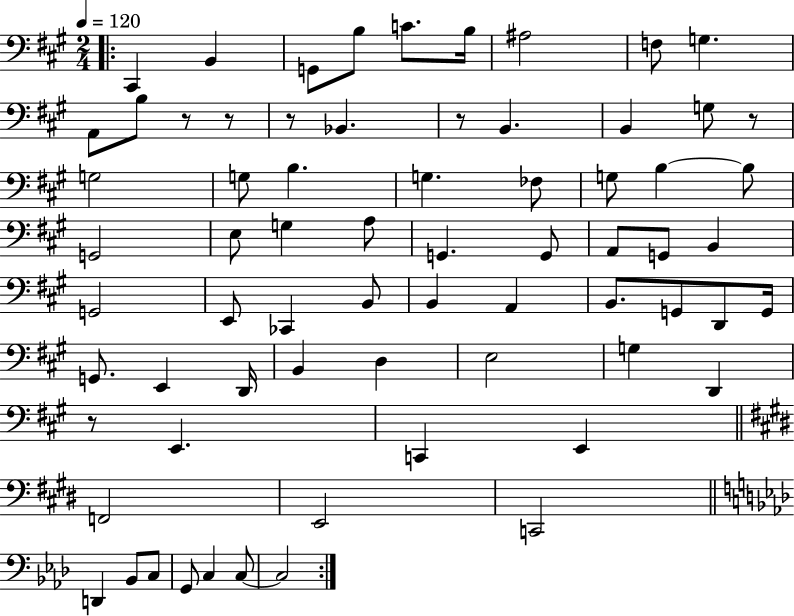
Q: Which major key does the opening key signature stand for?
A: A major